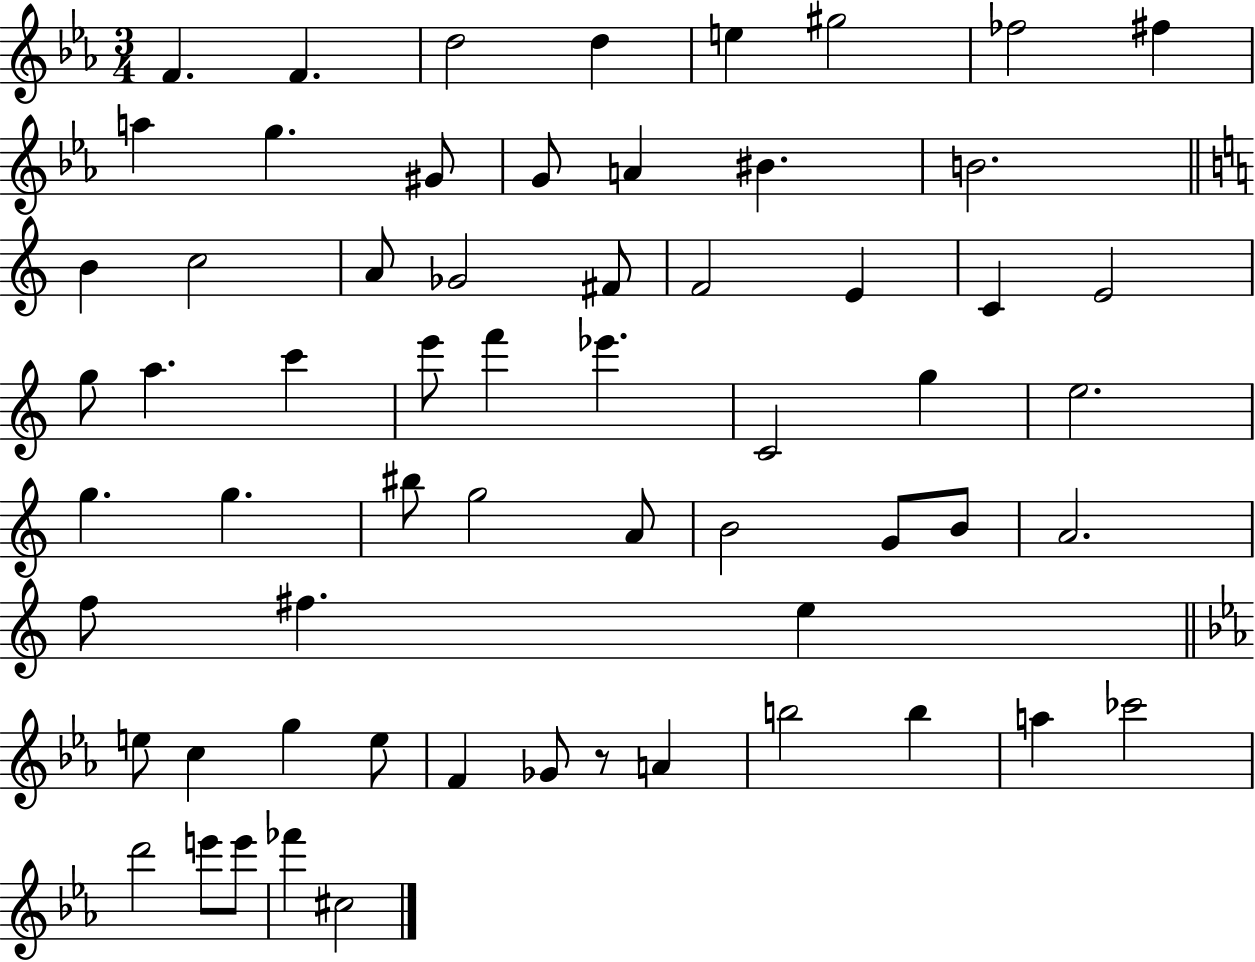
F4/q. F4/q. D5/h D5/q E5/q G#5/h Fb5/h F#5/q A5/q G5/q. G#4/e G4/e A4/q B#4/q. B4/h. B4/q C5/h A4/e Gb4/h F#4/e F4/h E4/q C4/q E4/h G5/e A5/q. C6/q E6/e F6/q Eb6/q. C4/h G5/q E5/h. G5/q. G5/q. B#5/e G5/h A4/e B4/h G4/e B4/e A4/h. F5/e F#5/q. E5/q E5/e C5/q G5/q E5/e F4/q Gb4/e R/e A4/q B5/h B5/q A5/q Cb6/h D6/h E6/e E6/e Fb6/q C#5/h